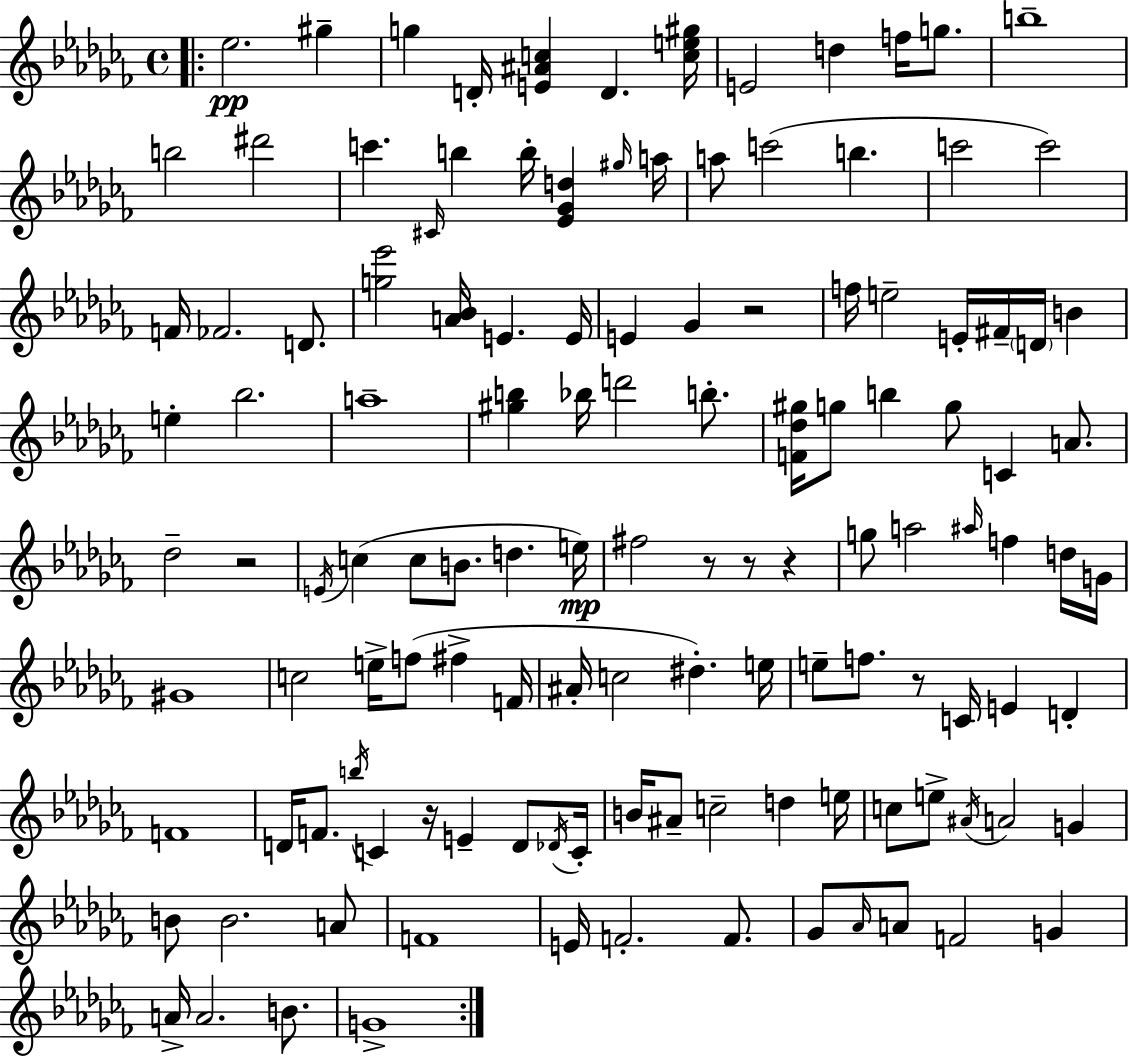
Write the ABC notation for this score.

X:1
T:
M:C
L:1/8
K:Abm
|: !pp!e6 !tenuto!^g2 | =g2 .=D/2 [=E^A=c]2 =D3 [=c=e^g]/2 | =E4 =d2 =f/2 =g3/2 | !tenuto!=b8 |
=b4 ^d'4 | =c'3 {^C/2} =b2 .=b/2 [EG=d]2 {^g/2} =a/2 | =a (=c'4 =b3 | =c'4 =c'4) |
=F/2 _F6 =D3/2 | [=ge']4 [=AB]/2 =E3 =E/2 | =E2 G2 z4 | =f/2 !tenuto!=e4 .=E/2 !tenuto!^F/2 =D/2 =B2 |
.=e2 b6 | !tenuto!=a8 | [^g=b]2 _b/2 =d'4 .=b3/2 | [=Fd^g]/2 =g =b2 =g =C2 =A3/2 |
!tenuto!d4 z4 | {/=E/2} (=c2 =c =B3/2 =d3 !mp!=e/2) | ^f4 z z z2 | =g =a4 {^a/2} =f2 =d/2 =G/2 |
^G8 | =c4 !accent!=e/2 (=f !accent!^f2 =F/2 | .^A/2 =c4 .^d3) =e/2 | !tenuto!=e =f3/2 z =C/2 =E2 .=D2 |
=F8 | =D/2 =F3/2 {/=b/2} =C2 z/2 !tenuto!=E2 =D {/_D/2} .=C/2 | =B/2 !tenuto!^A !tenuto!=c4 =d2 =e/2 | =c !accent!=e {/^A/2} =A4 =G2 |
=B =B6 =A | =F8 | =E/2 .=F6 =F3/2 | G {A/2} =A =F4 =G2 |
!accent!=A/2 =A6 =B3/2 | !accent!=G8 :|